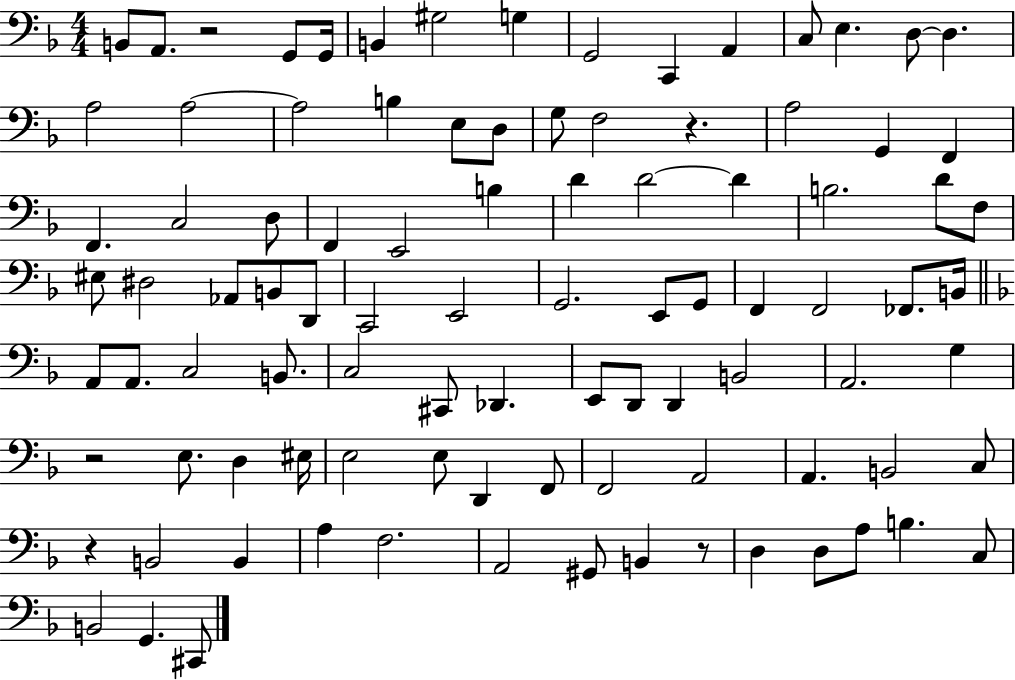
B2/e A2/e. R/h G2/e G2/s B2/q G#3/h G3/q G2/h C2/q A2/q C3/e E3/q. D3/e D3/q. A3/h A3/h A3/h B3/q E3/e D3/e G3/e F3/h R/q. A3/h G2/q F2/q F2/q. C3/h D3/e F2/q E2/h B3/q D4/q D4/h D4/q B3/h. D4/e F3/e E#3/e D#3/h Ab2/e B2/e D2/e C2/h E2/h G2/h. E2/e G2/e F2/q F2/h Fb2/e. B2/s A2/e A2/e. C3/h B2/e. C3/h C#2/e Db2/q. E2/e D2/e D2/q B2/h A2/h. G3/q R/h E3/e. D3/q E#3/s E3/h E3/e D2/q F2/e F2/h A2/h A2/q. B2/h C3/e R/q B2/h B2/q A3/q F3/h. A2/h G#2/e B2/q R/e D3/q D3/e A3/e B3/q. C3/e B2/h G2/q. C#2/e